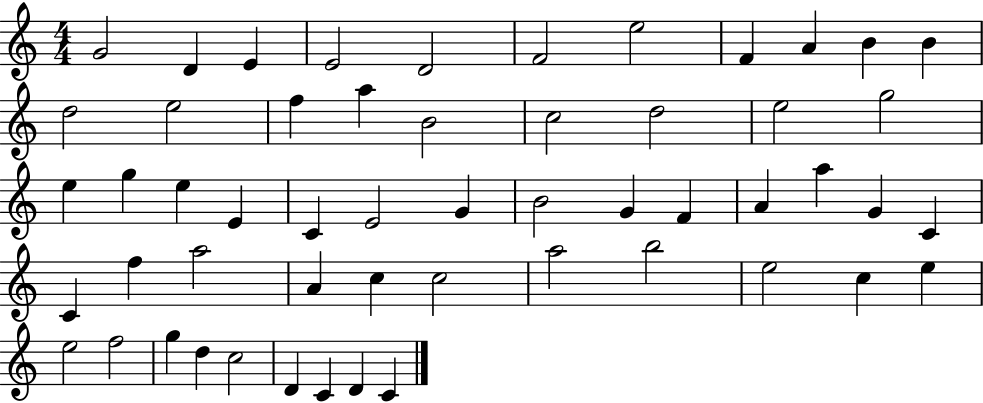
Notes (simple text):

G4/h D4/q E4/q E4/h D4/h F4/h E5/h F4/q A4/q B4/q B4/q D5/h E5/h F5/q A5/q B4/h C5/h D5/h E5/h G5/h E5/q G5/q E5/q E4/q C4/q E4/h G4/q B4/h G4/q F4/q A4/q A5/q G4/q C4/q C4/q F5/q A5/h A4/q C5/q C5/h A5/h B5/h E5/h C5/q E5/q E5/h F5/h G5/q D5/q C5/h D4/q C4/q D4/q C4/q